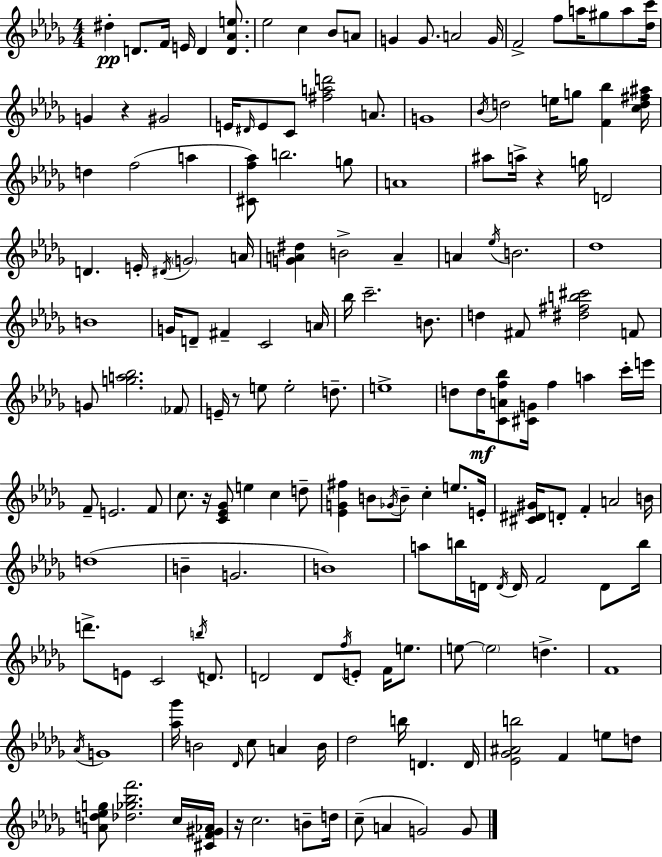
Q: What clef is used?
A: treble